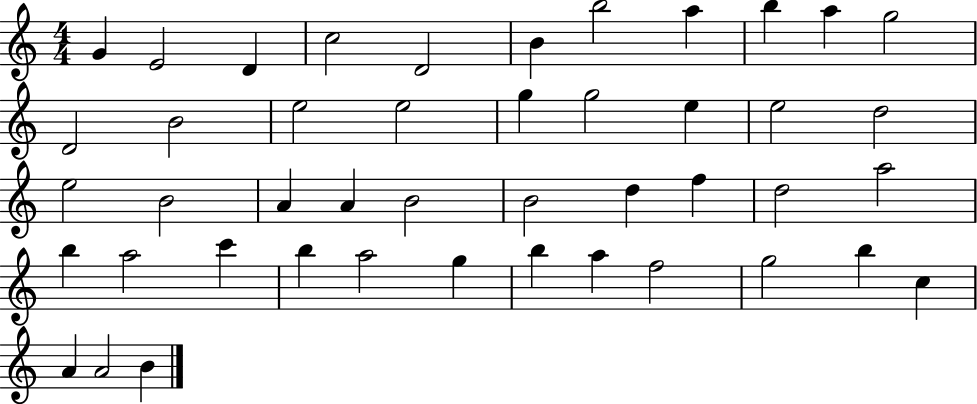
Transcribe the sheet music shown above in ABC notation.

X:1
T:
M:4/4
L:1/8
K:C
G2 E4 D2 | c4 D4 | B2 b4 a2 | b2 a2 g4 |
D4 B4 | e4 e4 | g2 g4 e2 | e4 d4 |
e4 B4 | A2 A2 B4 | B4 d2 f2 | d4 a4 |
b2 a4 c'2 | b2 a4 g2 | b2 a2 f4 | g4 b2 c2 |
A2 A4 B2 |]